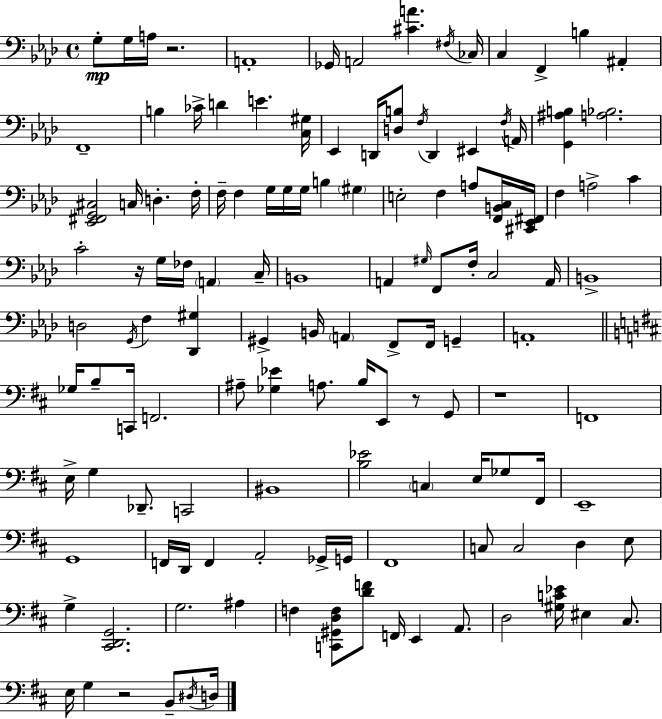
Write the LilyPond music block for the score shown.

{
  \clef bass
  \time 4/4
  \defaultTimeSignature
  \key f \minor
  g8-.\mp g16 a16 r2. | a,1-. | ges,16 a,2 <cis' a'>4. \acciaccatura { fis16 } ces16 | c4 f,4-> b4 ais,4-. | \break f,1-- | b4 ces'16-> d'4 e'4. <c gis>16 | ees,4 d,16 <d b>8 \acciaccatura { f16 } d,4 eis,4 \acciaccatura { f16 } a,16 | <g, ais b>4 <a bes>2. | \break <ees, fis, g, cis>2 c16 d4.-. f16-. | f16-- f4 g16 g16 g16 b4 \parenthesize gis4 | e2-. f4 a8 <f, b, c>16 <cis, ees, fis,>16 | f4 a2-> c'4 | \break c'2-. r16 g16 fes16 \parenthesize a,4 c16-- | b,1 | a,4 \grace { gis16 } f,8 f16-. c2 a,16 | b,1-> | \break d2 \acciaccatura { g,16 } f4 <des, gis>4 | gis,4-> b,16 \parenthesize a,4 f,8-> f,16 g,4-- | a,1-. | \bar "||" \break \key d \major ges16 b8-- c,16 f,2. | ais8-- <ges ees'>4 a8. b16 e,8 r8 g,8 | r1 | f,1 | \break e16-> g4 des,8.-- c,2 | bis,1 | <b ees'>2 \parenthesize c4 e16 ges8 fis,16 | e,1-- | \break g,1 | f,16 d,16 f,4 a,2-. ges,16-> g,16 | fis,1 | c8 c2 d4 e8 | \break g4-> <cis, d, g,>2. | g2. ais4 | f4 <c, gis, d f>8 <d' f'>8 f,16 e,4 a,8. | d2 <gis c' ees'>16 eis4 cis8. | \break e16 g4 r2 b,8-- \acciaccatura { dis16 } d16 | \bar "|."
}